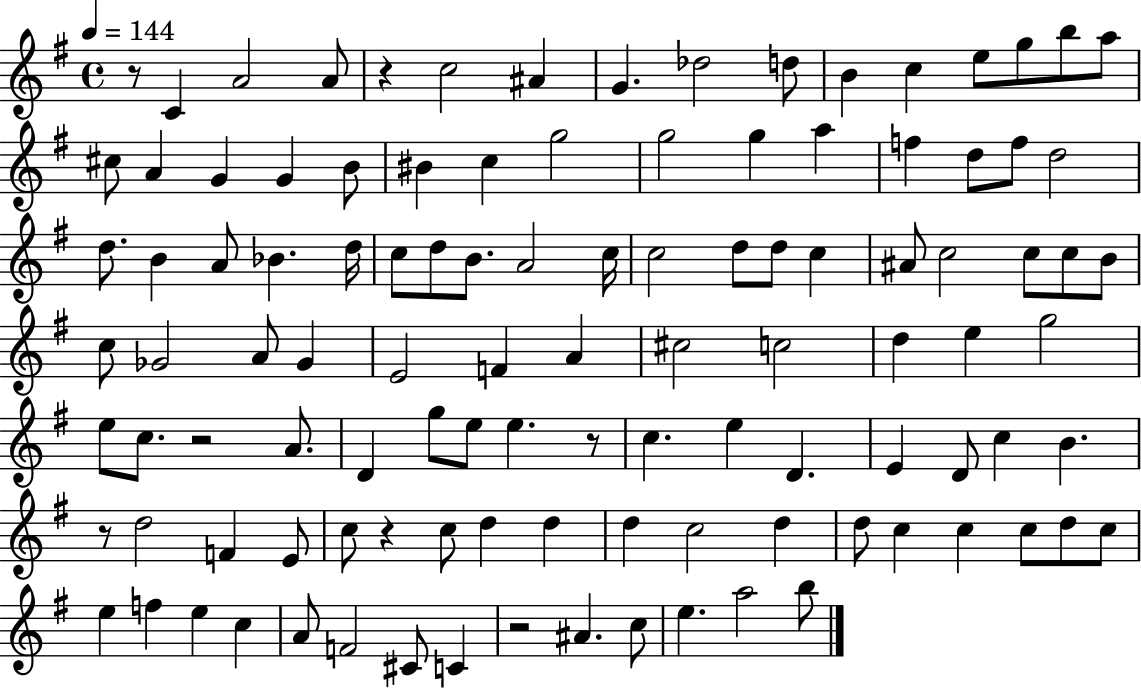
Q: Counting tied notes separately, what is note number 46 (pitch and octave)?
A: C5